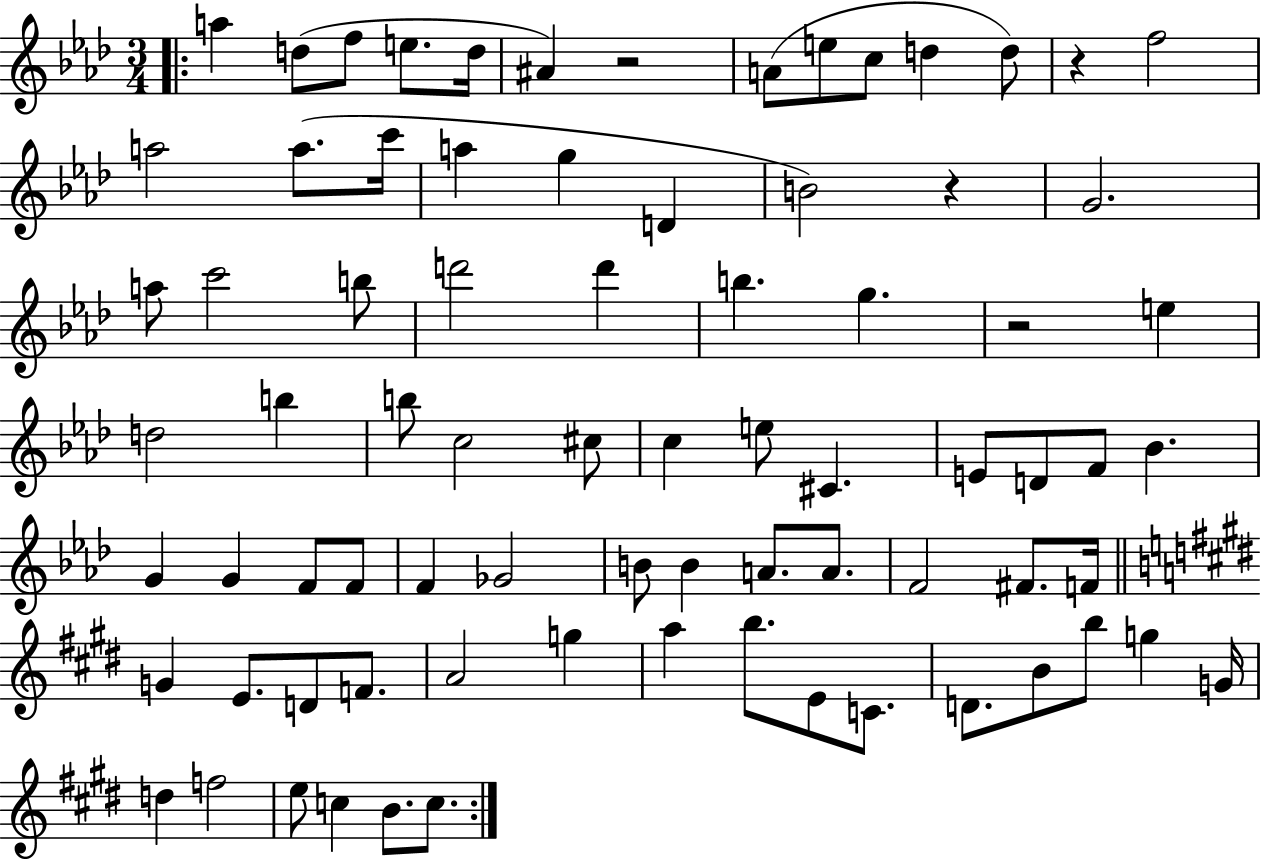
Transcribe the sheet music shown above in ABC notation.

X:1
T:
M:3/4
L:1/8
K:Ab
|: =a2 (=d f =e3/2 =d/2 | ^A2) z4 | (=A =e c =d2 =d) | z2 f4 |
=a4 (=a3/2 c'/2 | =a2 g2 =D2 | =B4) z2 | G6 |
=a c'4 =b | =d'4 =d'2 | =b3 g3 | z4 =e2 |
=d4 =b2 | =b c4 ^c | c2 =e ^C3 | =E =D F B3 |
G2 G2 F F | F2 _G4 | =B =B2 =A3/2 =A3/2 | F4 ^F3/2 =F/2 ||
K:E
=G2 E3/2 =D =F3/2 | A4 =g2 | a2 b3/2 E =C3/2 | =D3/2 B b =g2 =G/2 |
=d2 =f4 | e =c2 B3/2 =c3/2 :|